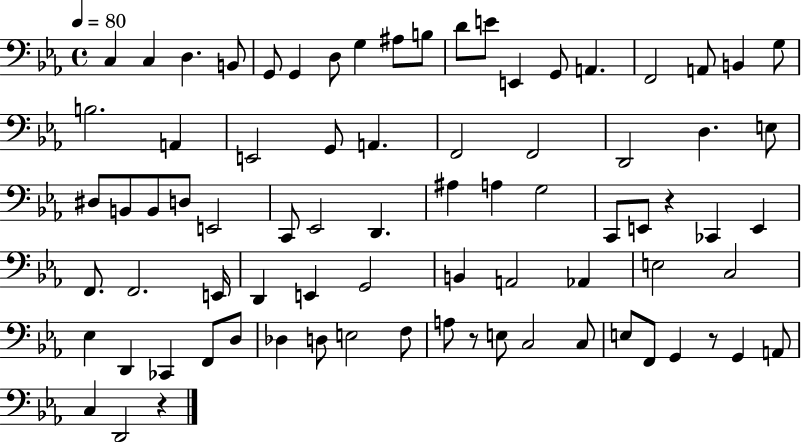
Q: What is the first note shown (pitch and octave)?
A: C3